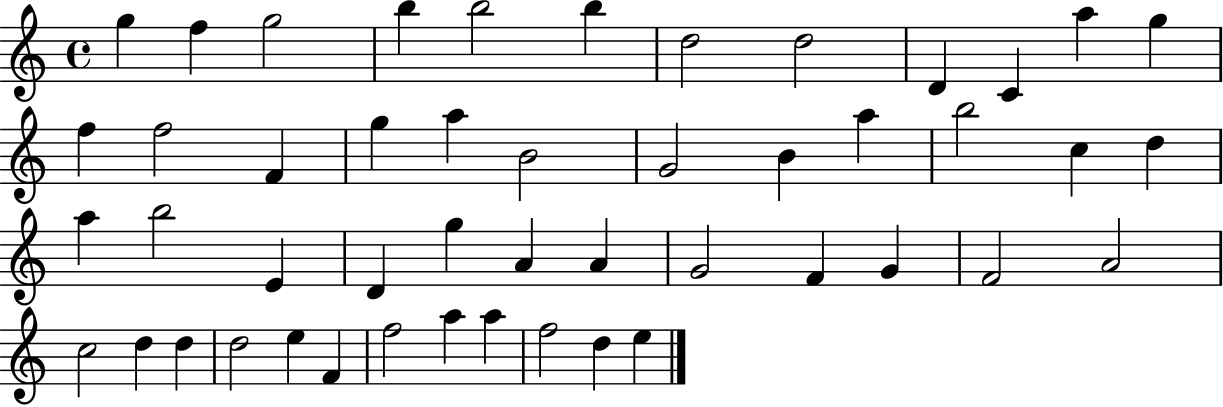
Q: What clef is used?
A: treble